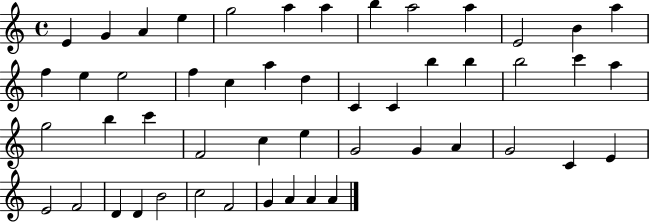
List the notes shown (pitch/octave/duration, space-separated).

E4/q G4/q A4/q E5/q G5/h A5/q A5/q B5/q A5/h A5/q E4/h B4/q A5/q F5/q E5/q E5/h F5/q C5/q A5/q D5/q C4/q C4/q B5/q B5/q B5/h C6/q A5/q G5/h B5/q C6/q F4/h C5/q E5/q G4/h G4/q A4/q G4/h C4/q E4/q E4/h F4/h D4/q D4/q B4/h C5/h F4/h G4/q A4/q A4/q A4/q